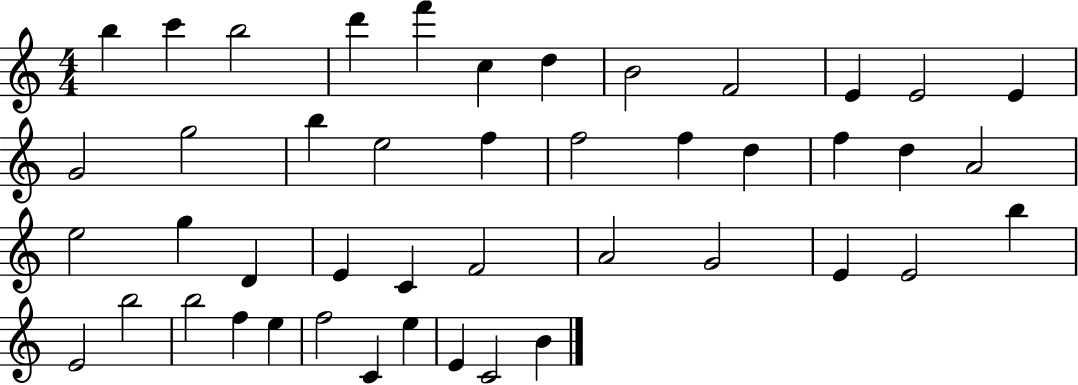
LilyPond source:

{
  \clef treble
  \numericTimeSignature
  \time 4/4
  \key c \major
  b''4 c'''4 b''2 | d'''4 f'''4 c''4 d''4 | b'2 f'2 | e'4 e'2 e'4 | \break g'2 g''2 | b''4 e''2 f''4 | f''2 f''4 d''4 | f''4 d''4 a'2 | \break e''2 g''4 d'4 | e'4 c'4 f'2 | a'2 g'2 | e'4 e'2 b''4 | \break e'2 b''2 | b''2 f''4 e''4 | f''2 c'4 e''4 | e'4 c'2 b'4 | \break \bar "|."
}